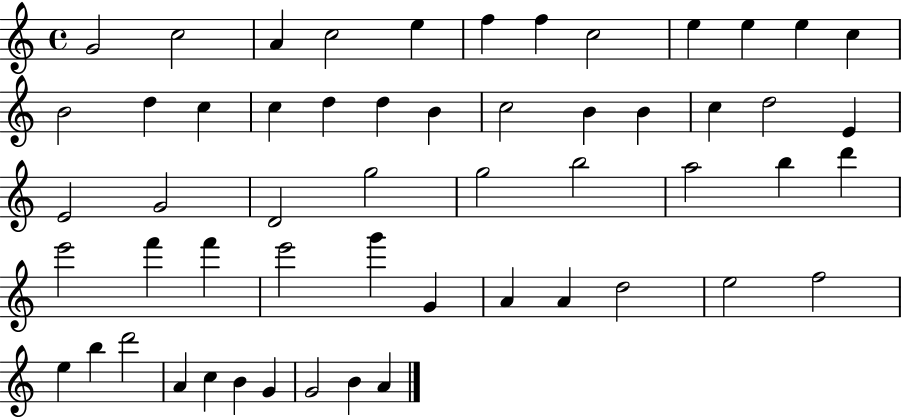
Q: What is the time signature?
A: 4/4